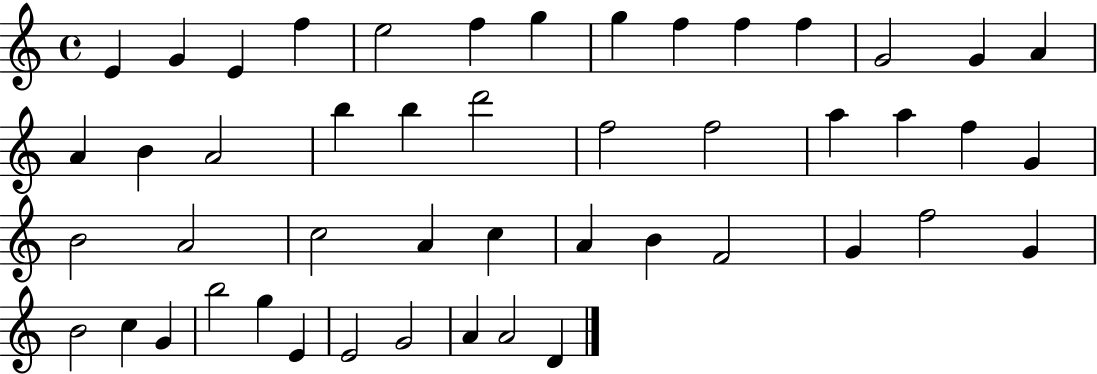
{
  \clef treble
  \time 4/4
  \defaultTimeSignature
  \key c \major
  e'4 g'4 e'4 f''4 | e''2 f''4 g''4 | g''4 f''4 f''4 f''4 | g'2 g'4 a'4 | \break a'4 b'4 a'2 | b''4 b''4 d'''2 | f''2 f''2 | a''4 a''4 f''4 g'4 | \break b'2 a'2 | c''2 a'4 c''4 | a'4 b'4 f'2 | g'4 f''2 g'4 | \break b'2 c''4 g'4 | b''2 g''4 e'4 | e'2 g'2 | a'4 a'2 d'4 | \break \bar "|."
}